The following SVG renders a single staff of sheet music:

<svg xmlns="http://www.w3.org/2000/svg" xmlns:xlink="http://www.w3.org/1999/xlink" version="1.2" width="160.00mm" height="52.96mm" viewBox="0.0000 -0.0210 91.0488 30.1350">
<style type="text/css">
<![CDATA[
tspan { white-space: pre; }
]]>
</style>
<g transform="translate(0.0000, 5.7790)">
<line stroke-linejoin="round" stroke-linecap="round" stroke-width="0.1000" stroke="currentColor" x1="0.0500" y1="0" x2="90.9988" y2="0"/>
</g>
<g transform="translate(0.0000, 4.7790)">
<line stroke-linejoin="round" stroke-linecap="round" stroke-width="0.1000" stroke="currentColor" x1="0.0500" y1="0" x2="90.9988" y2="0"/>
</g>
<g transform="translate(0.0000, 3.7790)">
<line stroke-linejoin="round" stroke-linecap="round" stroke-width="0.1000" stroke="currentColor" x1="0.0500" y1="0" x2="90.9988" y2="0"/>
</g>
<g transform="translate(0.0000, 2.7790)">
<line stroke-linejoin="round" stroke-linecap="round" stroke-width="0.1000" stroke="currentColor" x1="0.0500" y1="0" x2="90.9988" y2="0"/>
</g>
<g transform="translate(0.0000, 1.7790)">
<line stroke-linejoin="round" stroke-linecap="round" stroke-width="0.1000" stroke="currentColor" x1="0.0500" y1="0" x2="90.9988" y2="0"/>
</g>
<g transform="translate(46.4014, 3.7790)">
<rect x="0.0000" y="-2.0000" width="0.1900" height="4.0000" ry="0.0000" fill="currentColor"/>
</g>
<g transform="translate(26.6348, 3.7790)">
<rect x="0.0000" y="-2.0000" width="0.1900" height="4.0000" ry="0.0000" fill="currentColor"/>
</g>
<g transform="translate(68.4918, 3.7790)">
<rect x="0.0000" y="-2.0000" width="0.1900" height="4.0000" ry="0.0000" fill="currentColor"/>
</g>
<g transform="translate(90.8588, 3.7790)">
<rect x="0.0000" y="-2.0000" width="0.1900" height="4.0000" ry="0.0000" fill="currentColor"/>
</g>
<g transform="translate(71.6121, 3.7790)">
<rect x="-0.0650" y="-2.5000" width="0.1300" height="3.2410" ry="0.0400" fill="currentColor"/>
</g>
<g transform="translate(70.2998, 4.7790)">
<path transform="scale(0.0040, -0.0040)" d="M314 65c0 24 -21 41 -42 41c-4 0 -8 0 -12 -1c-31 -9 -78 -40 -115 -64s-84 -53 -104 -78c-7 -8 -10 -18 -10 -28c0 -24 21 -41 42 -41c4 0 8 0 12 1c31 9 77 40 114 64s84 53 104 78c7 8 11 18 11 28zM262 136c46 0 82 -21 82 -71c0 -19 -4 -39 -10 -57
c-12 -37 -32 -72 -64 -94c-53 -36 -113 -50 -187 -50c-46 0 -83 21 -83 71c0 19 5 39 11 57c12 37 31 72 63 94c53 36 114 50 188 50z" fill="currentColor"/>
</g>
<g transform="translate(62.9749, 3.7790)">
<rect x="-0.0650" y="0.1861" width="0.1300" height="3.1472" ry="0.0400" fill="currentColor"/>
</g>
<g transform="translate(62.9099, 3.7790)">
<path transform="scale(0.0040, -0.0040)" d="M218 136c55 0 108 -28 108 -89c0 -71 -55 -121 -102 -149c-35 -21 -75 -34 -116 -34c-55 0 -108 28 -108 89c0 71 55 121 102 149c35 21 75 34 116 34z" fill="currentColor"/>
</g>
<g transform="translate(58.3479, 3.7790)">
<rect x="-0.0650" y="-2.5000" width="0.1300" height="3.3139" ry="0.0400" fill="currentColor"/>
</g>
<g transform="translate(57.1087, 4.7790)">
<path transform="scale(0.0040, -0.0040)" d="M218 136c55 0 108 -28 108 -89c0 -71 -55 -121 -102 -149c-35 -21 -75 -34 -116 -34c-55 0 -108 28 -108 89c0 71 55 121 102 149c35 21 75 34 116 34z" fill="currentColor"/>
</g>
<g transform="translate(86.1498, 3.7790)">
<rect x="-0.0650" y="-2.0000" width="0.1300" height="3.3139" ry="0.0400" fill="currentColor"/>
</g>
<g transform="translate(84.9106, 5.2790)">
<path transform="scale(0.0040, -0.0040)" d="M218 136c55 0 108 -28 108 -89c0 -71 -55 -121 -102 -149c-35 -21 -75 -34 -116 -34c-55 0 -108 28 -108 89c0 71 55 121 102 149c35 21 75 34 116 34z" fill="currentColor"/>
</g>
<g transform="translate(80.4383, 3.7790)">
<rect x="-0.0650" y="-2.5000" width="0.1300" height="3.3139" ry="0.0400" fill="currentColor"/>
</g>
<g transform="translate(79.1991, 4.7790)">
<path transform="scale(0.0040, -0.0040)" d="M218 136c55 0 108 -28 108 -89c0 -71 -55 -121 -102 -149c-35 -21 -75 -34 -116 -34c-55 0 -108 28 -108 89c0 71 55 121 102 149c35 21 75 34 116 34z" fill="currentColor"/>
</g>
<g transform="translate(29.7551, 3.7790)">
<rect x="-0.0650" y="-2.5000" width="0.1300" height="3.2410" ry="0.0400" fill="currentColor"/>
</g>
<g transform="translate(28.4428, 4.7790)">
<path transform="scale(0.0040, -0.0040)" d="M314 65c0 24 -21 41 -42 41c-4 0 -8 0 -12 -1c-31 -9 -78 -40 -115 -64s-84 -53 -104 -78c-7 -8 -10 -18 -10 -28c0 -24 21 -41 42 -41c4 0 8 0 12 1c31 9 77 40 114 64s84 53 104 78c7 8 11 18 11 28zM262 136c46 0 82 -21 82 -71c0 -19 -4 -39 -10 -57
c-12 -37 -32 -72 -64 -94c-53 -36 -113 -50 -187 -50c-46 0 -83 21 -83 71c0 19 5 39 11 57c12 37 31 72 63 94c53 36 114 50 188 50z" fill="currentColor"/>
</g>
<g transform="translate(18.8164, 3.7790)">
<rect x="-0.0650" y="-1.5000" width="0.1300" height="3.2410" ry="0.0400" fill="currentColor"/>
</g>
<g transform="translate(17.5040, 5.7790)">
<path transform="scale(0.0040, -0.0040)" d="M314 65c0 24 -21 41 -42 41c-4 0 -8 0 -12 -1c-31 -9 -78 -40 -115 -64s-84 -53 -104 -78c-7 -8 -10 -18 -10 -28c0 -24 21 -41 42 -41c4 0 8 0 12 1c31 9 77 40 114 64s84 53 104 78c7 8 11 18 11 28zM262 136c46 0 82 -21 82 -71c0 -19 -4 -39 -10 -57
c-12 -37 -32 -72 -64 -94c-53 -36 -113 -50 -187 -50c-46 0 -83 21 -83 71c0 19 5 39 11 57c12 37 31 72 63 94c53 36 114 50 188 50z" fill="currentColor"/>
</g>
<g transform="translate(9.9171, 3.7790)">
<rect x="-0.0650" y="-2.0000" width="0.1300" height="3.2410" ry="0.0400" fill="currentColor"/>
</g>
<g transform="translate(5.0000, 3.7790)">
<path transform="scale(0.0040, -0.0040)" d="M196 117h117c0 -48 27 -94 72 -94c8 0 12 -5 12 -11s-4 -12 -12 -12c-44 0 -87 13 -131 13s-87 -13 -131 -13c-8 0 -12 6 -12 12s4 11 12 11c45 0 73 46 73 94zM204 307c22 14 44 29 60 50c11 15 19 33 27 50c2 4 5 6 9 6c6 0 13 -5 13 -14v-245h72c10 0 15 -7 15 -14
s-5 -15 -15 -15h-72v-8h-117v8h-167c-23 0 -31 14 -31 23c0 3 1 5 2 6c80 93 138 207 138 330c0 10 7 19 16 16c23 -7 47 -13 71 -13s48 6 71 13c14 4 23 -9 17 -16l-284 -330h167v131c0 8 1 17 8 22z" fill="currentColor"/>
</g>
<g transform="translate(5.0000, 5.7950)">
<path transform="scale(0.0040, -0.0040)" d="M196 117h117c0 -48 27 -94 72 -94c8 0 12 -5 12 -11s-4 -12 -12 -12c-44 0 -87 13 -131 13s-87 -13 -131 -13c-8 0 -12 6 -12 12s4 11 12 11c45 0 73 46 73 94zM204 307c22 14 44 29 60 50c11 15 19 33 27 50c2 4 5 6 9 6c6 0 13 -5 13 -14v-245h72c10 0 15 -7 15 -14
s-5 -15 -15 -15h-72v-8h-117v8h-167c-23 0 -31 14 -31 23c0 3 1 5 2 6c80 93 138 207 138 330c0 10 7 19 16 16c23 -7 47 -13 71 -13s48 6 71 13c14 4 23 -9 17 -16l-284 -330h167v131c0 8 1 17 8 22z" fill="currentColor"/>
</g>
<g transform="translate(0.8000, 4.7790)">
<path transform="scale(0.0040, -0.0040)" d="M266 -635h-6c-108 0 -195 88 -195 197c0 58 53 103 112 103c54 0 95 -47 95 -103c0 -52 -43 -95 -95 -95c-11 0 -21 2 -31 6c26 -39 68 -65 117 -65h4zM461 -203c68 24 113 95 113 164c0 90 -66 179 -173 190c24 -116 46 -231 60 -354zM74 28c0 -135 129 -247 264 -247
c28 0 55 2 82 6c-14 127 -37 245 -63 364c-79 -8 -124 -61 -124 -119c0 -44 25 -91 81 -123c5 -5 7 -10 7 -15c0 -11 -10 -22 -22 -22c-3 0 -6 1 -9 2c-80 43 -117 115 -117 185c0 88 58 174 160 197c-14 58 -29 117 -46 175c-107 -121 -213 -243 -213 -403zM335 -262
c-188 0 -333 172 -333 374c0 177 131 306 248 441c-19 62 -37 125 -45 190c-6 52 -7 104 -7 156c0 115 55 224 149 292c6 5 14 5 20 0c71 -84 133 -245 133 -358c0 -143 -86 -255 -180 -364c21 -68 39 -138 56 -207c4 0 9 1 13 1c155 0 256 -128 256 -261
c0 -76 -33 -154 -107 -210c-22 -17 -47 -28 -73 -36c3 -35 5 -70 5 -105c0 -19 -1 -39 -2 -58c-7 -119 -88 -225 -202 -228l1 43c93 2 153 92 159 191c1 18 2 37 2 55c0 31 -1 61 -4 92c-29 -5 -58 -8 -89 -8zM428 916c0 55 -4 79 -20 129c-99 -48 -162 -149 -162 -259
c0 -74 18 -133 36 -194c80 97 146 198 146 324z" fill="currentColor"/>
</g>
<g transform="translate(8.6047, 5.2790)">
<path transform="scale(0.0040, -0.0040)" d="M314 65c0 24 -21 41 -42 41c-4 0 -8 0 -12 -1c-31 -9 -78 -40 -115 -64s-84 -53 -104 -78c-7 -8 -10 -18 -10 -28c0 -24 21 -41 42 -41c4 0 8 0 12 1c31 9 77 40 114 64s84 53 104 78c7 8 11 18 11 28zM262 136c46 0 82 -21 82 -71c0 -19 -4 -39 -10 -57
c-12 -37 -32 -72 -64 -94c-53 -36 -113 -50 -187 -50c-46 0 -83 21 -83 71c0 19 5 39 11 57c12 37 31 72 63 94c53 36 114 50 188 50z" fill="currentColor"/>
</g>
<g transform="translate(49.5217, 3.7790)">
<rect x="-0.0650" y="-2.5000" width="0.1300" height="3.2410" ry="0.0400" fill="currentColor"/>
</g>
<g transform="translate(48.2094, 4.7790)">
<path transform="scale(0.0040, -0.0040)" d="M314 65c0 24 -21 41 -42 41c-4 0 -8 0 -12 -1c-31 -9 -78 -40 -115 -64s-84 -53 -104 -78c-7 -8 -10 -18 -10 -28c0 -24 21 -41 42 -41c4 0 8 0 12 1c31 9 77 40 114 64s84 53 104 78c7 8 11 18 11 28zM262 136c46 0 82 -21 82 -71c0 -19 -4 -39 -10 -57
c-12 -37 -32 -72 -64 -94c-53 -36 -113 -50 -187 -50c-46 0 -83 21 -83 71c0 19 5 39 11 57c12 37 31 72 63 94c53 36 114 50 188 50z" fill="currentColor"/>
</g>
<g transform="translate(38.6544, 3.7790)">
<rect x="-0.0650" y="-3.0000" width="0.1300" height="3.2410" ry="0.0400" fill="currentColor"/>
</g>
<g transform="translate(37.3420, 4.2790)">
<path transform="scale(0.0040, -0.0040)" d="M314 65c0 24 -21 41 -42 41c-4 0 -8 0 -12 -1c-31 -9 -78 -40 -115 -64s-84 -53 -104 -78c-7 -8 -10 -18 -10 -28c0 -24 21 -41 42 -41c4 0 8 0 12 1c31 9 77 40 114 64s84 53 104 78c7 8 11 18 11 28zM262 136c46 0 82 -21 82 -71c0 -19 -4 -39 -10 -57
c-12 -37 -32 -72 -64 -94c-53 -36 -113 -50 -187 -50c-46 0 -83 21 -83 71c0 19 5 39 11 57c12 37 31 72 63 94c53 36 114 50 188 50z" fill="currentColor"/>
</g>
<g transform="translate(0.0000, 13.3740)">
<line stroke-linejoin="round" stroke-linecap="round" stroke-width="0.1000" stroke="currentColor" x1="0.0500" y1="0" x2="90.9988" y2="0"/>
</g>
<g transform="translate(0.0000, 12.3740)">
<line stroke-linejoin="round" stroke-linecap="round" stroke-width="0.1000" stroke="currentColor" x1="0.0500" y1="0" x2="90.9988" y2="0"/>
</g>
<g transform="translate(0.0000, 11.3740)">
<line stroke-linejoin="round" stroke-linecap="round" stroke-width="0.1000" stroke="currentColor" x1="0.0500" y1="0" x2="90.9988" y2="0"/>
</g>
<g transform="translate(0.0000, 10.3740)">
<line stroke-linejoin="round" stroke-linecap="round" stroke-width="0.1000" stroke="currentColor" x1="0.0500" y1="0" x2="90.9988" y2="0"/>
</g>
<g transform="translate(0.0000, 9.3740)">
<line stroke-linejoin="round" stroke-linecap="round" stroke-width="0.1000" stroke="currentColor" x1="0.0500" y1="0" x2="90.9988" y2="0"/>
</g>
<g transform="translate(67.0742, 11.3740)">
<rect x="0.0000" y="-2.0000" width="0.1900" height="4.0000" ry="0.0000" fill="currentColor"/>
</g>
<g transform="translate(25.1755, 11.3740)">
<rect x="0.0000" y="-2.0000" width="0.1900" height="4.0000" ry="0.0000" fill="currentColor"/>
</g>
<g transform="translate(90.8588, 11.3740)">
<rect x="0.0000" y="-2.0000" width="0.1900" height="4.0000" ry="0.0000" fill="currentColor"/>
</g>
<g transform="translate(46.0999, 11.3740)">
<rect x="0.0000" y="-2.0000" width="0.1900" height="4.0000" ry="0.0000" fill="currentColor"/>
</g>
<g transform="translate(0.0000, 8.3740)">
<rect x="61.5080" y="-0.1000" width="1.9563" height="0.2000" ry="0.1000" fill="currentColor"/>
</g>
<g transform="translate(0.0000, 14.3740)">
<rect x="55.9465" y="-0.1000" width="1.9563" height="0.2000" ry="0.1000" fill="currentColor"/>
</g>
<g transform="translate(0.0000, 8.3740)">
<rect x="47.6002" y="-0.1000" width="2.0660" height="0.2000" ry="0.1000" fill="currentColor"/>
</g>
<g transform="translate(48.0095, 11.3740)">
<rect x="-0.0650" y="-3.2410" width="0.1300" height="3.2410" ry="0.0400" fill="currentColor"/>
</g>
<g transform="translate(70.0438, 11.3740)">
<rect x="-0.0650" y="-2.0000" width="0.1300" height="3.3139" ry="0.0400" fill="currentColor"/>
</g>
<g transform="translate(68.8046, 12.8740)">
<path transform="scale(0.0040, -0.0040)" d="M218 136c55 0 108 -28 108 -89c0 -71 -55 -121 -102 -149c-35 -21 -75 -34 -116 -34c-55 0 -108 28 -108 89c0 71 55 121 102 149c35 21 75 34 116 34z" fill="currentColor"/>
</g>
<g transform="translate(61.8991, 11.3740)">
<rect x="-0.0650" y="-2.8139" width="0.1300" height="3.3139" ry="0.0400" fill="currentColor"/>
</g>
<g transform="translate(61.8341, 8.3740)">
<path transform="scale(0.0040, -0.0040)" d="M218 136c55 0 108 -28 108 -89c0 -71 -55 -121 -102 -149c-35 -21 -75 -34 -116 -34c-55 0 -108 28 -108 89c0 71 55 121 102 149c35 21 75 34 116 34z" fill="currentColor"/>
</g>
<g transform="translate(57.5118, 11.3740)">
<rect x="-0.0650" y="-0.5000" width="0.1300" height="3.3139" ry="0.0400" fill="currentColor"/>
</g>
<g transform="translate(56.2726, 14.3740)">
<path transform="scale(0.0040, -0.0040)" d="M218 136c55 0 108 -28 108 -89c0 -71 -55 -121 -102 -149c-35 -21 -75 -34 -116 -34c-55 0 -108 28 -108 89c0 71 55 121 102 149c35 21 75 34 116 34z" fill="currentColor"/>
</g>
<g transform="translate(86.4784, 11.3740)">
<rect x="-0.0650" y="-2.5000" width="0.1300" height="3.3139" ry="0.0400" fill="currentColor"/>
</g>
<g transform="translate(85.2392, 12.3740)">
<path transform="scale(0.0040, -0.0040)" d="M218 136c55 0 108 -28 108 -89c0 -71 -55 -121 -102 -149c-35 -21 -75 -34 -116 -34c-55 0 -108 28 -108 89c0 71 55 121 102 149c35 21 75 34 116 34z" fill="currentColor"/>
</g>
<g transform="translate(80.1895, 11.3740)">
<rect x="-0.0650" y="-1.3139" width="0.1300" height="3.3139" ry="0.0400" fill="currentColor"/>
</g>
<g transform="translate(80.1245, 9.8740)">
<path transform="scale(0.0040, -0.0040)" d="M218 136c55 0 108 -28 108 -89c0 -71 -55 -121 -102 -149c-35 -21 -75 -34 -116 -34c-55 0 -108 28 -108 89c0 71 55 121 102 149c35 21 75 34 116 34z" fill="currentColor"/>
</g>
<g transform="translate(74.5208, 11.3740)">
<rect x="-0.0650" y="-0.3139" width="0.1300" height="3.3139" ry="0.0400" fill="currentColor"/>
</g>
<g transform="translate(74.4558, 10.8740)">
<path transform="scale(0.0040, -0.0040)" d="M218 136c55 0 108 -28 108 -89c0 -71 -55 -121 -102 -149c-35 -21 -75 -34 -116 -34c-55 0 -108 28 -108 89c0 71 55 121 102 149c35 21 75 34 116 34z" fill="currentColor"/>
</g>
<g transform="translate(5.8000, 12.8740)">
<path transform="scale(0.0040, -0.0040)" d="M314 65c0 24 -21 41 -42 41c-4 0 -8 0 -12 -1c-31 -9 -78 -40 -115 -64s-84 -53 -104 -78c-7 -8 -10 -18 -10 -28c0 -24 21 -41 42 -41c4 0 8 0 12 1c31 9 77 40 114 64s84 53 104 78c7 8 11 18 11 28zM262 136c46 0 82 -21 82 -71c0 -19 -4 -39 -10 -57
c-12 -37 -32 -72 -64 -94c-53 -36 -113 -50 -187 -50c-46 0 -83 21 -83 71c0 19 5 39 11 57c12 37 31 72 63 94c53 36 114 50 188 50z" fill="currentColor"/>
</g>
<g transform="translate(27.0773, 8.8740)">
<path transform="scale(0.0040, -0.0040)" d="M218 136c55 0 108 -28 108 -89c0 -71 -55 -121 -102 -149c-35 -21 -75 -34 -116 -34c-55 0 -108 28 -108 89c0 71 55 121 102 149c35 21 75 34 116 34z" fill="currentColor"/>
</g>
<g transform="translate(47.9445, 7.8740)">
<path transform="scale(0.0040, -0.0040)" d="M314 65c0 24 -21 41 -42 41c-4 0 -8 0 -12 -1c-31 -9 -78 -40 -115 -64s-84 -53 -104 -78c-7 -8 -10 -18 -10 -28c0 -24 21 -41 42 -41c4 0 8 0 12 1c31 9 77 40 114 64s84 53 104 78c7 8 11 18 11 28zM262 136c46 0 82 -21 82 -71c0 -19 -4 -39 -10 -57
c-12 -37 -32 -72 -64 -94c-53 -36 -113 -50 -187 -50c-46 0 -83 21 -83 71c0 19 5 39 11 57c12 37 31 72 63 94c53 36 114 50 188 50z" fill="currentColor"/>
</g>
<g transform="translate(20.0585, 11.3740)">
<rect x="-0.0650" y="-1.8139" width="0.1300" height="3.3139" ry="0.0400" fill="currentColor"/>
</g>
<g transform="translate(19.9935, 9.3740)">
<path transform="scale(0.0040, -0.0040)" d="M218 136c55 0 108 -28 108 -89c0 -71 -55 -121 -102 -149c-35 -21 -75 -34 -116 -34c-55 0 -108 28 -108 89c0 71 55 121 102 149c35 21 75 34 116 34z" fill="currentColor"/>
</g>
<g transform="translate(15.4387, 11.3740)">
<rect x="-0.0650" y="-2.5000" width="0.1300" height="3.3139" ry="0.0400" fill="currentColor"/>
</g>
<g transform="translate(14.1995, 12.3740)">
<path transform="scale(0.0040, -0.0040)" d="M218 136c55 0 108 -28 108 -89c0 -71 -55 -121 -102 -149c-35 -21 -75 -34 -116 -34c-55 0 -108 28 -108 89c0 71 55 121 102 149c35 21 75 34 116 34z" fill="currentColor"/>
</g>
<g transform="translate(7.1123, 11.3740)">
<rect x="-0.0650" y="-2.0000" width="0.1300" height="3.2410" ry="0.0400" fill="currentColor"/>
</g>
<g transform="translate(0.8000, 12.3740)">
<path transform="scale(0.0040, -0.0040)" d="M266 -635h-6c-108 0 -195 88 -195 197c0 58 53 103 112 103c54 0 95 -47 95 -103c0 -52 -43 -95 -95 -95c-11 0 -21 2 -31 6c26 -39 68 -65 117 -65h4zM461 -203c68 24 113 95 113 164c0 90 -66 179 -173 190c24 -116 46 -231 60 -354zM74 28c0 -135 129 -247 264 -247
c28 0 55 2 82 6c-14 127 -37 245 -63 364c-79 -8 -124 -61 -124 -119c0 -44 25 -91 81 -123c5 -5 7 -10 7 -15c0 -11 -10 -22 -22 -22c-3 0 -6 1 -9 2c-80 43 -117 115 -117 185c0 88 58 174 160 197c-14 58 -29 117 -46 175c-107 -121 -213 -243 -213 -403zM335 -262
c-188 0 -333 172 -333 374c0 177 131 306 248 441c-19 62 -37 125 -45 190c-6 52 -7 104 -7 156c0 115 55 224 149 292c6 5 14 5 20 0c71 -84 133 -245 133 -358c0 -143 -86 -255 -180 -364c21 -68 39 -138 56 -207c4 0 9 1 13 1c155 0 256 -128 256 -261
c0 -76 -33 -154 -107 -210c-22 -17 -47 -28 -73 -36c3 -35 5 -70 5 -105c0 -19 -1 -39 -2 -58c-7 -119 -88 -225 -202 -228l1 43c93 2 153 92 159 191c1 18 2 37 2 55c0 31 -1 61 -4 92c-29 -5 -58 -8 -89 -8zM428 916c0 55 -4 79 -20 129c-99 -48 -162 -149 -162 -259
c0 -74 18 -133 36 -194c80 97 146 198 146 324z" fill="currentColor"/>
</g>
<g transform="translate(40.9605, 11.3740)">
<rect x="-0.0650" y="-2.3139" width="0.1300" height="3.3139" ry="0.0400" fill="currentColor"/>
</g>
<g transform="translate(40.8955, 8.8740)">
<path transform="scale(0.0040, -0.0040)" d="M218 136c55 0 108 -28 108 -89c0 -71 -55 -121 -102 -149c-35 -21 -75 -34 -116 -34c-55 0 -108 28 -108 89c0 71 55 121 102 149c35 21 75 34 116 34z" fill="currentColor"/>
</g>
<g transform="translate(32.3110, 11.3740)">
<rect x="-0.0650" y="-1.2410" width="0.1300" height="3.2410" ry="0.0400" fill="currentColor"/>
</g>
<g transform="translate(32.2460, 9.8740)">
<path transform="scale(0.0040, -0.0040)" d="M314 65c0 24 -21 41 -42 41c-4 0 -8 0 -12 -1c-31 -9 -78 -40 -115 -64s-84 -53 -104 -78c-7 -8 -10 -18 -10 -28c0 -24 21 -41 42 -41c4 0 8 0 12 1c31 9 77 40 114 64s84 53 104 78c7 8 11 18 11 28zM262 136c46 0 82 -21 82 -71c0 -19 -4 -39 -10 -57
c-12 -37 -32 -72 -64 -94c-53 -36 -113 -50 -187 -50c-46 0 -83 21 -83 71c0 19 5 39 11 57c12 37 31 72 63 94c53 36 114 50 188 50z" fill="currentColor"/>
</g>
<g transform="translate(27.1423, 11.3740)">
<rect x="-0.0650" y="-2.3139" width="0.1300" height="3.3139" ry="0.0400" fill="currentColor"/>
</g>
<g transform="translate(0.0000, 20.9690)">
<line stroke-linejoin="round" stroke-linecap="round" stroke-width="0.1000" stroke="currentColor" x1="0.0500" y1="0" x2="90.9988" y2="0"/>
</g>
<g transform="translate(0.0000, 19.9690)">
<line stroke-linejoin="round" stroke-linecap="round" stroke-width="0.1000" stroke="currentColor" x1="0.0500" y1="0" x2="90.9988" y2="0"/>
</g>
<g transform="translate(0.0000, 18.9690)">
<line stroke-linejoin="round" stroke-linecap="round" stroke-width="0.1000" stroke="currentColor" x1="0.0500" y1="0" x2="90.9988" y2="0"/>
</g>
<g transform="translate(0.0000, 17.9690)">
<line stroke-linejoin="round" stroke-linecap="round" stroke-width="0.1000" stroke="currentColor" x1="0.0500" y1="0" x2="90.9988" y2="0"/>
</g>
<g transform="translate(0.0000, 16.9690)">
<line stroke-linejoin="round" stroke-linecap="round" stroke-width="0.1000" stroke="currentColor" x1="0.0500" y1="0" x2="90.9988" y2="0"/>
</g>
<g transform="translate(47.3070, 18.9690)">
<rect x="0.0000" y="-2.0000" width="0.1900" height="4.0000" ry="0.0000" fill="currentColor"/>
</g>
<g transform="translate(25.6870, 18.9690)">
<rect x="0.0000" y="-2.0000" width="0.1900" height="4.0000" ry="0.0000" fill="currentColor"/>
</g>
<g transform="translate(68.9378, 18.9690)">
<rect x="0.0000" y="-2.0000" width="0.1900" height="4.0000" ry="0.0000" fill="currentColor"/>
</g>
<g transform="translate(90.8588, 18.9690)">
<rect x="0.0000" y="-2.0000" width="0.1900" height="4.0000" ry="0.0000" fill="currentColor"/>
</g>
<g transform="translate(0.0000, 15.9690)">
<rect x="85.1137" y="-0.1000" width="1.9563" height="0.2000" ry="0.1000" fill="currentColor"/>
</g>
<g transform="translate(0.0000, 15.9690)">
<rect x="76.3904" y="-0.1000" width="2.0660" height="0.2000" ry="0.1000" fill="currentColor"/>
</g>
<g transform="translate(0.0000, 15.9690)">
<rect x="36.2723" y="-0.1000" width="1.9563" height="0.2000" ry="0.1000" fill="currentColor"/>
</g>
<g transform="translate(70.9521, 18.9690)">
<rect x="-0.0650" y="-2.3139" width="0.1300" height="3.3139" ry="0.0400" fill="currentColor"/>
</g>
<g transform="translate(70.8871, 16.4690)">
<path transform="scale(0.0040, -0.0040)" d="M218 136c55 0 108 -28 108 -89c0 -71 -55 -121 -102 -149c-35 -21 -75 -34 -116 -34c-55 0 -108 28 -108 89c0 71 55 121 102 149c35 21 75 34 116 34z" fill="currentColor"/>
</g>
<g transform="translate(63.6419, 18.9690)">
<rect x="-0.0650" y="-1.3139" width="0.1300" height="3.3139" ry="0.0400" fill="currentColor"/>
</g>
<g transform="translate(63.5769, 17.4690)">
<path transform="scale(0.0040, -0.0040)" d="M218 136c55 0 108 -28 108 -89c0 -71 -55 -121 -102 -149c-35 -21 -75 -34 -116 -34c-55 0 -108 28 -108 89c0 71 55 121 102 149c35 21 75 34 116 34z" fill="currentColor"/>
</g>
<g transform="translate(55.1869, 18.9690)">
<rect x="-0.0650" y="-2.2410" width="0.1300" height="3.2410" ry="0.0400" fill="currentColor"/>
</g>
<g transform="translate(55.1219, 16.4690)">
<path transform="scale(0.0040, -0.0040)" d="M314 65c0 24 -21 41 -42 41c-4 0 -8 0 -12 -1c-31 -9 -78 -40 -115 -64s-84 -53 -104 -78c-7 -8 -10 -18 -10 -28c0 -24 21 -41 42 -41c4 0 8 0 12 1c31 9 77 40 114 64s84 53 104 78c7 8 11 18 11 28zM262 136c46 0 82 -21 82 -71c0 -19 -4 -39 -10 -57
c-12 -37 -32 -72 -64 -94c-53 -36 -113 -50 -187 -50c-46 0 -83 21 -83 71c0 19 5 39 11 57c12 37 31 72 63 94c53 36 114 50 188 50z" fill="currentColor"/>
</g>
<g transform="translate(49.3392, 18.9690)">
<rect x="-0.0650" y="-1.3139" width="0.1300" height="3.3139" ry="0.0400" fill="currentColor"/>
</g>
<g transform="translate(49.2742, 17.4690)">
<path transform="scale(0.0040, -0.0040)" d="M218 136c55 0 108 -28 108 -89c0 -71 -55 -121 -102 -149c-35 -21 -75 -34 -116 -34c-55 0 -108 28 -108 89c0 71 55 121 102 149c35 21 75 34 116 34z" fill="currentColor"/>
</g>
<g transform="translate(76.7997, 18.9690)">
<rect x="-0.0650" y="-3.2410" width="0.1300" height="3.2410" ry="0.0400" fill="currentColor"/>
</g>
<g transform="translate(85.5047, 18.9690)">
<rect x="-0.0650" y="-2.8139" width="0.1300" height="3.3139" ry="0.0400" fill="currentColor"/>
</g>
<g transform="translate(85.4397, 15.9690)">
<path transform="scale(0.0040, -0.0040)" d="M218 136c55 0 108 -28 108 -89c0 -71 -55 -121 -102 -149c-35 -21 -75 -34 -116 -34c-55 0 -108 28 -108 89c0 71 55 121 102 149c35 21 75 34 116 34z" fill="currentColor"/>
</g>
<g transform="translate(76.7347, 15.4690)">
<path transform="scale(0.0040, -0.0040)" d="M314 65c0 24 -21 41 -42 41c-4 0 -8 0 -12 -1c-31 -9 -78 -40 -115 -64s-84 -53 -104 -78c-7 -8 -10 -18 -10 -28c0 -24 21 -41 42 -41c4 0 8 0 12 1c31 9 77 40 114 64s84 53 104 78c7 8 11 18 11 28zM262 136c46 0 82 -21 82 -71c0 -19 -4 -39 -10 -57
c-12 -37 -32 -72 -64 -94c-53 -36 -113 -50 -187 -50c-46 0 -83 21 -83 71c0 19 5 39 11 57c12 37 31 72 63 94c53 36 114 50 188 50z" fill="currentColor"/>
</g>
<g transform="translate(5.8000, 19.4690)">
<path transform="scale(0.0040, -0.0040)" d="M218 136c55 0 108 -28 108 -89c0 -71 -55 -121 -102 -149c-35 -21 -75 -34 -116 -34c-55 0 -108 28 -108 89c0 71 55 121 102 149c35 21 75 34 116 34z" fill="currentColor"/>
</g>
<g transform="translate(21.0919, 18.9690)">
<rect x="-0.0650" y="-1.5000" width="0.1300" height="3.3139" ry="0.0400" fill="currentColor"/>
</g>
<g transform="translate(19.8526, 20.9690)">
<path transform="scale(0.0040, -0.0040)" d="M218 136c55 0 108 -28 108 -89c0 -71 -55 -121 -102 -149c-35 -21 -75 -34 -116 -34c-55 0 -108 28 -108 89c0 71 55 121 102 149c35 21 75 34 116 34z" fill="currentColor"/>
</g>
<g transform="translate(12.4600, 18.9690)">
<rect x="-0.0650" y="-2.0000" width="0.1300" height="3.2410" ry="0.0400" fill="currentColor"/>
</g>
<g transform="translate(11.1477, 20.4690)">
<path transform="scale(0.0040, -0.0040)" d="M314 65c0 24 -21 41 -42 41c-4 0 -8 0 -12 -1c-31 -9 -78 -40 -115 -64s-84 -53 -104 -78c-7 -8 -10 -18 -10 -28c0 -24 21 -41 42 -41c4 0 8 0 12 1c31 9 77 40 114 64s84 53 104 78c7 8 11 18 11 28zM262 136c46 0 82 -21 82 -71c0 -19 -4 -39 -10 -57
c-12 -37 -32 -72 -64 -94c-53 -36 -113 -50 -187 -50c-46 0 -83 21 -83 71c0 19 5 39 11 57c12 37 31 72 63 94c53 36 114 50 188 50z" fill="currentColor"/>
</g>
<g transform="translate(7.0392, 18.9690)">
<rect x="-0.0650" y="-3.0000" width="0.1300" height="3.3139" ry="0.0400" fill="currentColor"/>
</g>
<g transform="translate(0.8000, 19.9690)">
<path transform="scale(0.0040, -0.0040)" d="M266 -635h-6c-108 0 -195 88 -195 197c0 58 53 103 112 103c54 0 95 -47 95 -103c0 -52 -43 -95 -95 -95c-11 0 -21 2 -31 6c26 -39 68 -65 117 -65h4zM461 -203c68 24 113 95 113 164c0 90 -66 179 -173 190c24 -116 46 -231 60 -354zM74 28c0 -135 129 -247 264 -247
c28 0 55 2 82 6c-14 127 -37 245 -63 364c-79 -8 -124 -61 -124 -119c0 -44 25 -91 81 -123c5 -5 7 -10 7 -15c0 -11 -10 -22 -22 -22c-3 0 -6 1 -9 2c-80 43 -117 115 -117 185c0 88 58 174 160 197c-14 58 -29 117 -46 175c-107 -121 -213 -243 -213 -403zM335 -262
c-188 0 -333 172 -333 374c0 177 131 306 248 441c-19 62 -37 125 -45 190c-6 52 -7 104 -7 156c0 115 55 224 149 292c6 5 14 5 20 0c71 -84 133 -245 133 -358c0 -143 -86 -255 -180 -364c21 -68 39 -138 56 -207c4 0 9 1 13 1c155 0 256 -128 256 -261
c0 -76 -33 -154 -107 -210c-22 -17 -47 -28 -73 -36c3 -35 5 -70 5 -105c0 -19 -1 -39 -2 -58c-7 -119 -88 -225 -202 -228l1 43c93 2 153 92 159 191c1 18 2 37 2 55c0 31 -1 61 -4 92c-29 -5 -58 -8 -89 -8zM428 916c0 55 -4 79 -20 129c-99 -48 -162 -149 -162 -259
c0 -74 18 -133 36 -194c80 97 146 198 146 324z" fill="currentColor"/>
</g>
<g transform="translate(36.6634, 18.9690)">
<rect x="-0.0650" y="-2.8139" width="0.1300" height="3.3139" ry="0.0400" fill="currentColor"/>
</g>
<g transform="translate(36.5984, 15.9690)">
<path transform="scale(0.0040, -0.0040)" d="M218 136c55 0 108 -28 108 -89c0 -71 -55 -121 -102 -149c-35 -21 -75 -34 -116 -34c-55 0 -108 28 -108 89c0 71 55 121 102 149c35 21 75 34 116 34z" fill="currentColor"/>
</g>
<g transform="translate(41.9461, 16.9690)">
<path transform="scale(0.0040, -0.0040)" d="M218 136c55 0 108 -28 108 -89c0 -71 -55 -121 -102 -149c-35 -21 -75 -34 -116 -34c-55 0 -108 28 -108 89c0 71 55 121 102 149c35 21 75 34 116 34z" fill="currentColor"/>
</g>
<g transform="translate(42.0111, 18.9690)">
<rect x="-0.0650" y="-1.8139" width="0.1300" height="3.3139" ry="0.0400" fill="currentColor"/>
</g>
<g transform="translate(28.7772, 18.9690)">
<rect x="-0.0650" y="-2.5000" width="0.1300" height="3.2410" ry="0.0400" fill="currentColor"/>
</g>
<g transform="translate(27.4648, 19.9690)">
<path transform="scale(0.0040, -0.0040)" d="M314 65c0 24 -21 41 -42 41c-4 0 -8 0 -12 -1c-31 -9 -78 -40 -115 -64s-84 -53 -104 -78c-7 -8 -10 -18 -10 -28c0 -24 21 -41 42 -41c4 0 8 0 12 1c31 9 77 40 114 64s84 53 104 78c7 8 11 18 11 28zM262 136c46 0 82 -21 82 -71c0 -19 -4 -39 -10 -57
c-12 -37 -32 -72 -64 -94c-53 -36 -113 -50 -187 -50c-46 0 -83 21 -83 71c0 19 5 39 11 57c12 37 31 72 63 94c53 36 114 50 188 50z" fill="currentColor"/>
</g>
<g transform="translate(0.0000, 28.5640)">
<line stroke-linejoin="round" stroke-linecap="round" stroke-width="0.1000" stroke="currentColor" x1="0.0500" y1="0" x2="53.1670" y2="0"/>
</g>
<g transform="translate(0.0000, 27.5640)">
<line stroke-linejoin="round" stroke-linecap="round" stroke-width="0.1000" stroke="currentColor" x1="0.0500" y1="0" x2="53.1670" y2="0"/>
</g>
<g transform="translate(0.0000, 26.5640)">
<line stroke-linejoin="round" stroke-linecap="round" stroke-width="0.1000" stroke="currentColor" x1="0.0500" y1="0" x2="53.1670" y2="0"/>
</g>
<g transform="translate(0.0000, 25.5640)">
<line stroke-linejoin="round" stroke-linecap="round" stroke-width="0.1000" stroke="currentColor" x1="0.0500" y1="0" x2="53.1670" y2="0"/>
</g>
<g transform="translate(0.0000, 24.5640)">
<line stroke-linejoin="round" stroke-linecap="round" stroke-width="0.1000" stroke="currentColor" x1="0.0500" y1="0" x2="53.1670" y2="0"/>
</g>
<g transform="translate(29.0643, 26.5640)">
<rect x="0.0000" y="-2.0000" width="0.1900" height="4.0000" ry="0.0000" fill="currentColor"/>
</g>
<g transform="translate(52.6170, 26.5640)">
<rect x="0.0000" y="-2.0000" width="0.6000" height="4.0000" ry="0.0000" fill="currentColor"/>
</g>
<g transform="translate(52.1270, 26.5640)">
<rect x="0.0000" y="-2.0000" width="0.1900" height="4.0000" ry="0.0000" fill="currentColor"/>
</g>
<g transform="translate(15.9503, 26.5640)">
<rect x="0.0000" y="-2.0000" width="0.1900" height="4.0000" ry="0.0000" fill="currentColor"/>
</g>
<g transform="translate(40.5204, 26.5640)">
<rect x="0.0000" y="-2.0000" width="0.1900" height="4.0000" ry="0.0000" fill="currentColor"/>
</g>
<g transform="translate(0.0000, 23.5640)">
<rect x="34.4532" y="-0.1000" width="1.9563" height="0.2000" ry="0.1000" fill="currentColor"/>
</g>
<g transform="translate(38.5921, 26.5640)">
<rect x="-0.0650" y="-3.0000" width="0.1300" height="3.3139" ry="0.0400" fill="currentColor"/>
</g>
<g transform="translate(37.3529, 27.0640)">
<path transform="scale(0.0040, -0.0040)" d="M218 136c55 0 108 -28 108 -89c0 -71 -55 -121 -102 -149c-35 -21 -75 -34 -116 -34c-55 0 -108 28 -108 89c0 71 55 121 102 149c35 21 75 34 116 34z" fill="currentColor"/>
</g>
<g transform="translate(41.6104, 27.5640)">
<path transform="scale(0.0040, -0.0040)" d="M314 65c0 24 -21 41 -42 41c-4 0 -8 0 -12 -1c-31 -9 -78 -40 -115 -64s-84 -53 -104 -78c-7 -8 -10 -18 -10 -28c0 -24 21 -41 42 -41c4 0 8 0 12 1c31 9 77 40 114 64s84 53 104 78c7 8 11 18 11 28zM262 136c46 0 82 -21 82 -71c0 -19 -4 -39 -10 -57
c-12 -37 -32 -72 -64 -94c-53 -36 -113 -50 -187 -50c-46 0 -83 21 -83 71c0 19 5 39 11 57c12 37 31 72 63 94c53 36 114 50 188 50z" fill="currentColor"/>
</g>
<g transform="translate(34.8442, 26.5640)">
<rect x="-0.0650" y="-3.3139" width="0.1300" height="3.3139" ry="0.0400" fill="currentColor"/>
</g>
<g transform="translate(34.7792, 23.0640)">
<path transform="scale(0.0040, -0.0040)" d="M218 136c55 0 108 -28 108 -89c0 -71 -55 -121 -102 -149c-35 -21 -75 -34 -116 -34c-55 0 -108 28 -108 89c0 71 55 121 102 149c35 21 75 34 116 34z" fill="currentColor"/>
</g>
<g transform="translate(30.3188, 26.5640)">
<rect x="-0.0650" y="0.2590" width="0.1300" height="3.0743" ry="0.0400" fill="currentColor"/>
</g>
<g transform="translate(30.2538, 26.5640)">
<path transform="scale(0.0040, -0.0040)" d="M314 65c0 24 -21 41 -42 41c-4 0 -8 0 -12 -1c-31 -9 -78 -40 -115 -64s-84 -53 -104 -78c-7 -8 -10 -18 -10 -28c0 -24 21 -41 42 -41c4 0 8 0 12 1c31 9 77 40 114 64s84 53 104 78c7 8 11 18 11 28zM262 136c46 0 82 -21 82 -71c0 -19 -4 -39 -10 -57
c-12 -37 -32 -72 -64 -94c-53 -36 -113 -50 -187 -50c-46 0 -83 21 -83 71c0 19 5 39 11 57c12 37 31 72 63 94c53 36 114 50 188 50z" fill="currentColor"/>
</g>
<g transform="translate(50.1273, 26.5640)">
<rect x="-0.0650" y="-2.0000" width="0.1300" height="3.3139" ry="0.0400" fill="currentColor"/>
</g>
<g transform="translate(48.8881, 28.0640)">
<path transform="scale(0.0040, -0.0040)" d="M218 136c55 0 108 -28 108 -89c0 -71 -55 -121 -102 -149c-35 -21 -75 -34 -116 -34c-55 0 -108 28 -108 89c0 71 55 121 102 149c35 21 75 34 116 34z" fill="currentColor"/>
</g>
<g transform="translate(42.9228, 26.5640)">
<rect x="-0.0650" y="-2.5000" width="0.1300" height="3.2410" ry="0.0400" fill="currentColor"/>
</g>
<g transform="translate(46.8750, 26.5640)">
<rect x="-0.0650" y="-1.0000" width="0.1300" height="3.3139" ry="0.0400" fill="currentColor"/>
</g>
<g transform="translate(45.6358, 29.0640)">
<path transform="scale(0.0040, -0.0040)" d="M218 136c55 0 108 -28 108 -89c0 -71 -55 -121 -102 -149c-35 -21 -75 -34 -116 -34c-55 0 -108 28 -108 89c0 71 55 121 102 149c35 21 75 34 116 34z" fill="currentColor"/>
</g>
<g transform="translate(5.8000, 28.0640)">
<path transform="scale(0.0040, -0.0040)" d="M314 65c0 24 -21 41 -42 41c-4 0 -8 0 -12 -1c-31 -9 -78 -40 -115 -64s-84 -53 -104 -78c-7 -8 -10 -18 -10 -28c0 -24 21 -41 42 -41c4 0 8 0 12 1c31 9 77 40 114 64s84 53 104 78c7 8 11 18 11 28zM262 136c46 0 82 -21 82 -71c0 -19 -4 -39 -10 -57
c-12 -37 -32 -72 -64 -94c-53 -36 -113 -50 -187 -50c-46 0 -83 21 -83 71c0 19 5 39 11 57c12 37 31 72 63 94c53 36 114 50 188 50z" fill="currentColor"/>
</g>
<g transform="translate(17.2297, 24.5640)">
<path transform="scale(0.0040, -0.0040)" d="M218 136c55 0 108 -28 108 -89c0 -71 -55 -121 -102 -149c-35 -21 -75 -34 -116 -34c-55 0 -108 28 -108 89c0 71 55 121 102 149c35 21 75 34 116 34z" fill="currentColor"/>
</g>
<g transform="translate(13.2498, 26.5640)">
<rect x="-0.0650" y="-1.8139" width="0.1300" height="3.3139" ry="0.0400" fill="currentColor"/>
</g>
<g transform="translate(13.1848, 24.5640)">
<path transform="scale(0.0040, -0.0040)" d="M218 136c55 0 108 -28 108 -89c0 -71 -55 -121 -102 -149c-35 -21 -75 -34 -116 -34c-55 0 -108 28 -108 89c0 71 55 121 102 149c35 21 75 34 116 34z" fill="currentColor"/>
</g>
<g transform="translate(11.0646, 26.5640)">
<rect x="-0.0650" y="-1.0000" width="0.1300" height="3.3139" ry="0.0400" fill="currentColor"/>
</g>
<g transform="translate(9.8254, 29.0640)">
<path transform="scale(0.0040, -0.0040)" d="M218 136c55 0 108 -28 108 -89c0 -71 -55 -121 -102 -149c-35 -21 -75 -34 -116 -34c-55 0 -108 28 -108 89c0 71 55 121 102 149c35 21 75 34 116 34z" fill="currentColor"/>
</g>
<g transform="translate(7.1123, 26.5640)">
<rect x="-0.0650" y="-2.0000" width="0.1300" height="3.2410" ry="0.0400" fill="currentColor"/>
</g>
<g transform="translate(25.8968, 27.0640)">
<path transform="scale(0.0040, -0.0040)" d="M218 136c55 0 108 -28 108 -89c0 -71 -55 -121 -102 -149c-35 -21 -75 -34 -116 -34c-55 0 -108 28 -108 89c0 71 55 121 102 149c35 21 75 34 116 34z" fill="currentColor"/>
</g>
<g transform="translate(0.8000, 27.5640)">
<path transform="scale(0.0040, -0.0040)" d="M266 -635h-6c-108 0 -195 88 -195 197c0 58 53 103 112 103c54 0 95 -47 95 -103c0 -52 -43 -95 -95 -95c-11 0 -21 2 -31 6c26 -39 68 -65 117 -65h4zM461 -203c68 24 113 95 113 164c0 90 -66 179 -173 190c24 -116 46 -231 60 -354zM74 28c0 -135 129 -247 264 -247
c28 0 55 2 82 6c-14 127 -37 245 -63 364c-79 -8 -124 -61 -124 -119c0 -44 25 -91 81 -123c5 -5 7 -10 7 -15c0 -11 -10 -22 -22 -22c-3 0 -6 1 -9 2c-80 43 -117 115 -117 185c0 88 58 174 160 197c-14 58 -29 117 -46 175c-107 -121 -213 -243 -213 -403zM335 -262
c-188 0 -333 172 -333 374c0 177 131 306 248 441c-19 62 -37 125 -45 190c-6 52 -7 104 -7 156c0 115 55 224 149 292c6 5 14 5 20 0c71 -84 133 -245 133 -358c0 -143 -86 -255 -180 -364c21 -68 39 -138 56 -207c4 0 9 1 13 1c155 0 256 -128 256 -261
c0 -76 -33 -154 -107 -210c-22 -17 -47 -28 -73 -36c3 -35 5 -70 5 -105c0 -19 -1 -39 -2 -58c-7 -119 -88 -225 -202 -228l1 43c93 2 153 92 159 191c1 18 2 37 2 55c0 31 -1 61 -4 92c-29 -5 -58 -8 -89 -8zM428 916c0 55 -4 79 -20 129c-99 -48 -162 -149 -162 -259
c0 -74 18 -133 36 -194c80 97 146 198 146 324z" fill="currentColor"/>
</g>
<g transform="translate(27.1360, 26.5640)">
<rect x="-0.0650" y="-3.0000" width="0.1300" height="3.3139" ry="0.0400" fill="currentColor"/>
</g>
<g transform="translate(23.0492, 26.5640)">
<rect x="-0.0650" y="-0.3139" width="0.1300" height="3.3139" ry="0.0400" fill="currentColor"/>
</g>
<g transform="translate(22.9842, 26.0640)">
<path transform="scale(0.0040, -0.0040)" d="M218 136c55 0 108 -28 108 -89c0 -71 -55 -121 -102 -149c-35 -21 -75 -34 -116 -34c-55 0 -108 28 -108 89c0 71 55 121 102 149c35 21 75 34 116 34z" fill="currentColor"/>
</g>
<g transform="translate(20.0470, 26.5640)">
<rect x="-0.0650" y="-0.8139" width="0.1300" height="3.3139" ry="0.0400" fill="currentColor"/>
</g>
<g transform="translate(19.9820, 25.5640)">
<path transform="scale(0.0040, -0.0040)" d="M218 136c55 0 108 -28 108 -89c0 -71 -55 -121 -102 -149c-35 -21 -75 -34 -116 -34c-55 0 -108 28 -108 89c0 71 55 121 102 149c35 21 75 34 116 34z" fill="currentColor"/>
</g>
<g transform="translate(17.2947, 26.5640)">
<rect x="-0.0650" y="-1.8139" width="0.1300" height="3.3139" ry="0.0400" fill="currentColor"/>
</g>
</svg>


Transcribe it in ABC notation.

X:1
T:
M:4/4
L:1/8
K:C
F4 E4 | G4 A4 | G4 G2 B2 | G4 G2 F2 |
F4 G2 f2 | g2 e4 g2 | b4 C2 a2 | F2 c2 e2 G2 |
A2 F4 E2 | G4 a2 f2 | e2 g4 e2 | g2 b4 a2 |
F4 D2 f2 | f2 d2 c2 A2 | B4 b2 A2 | G4 D2 F2 |]